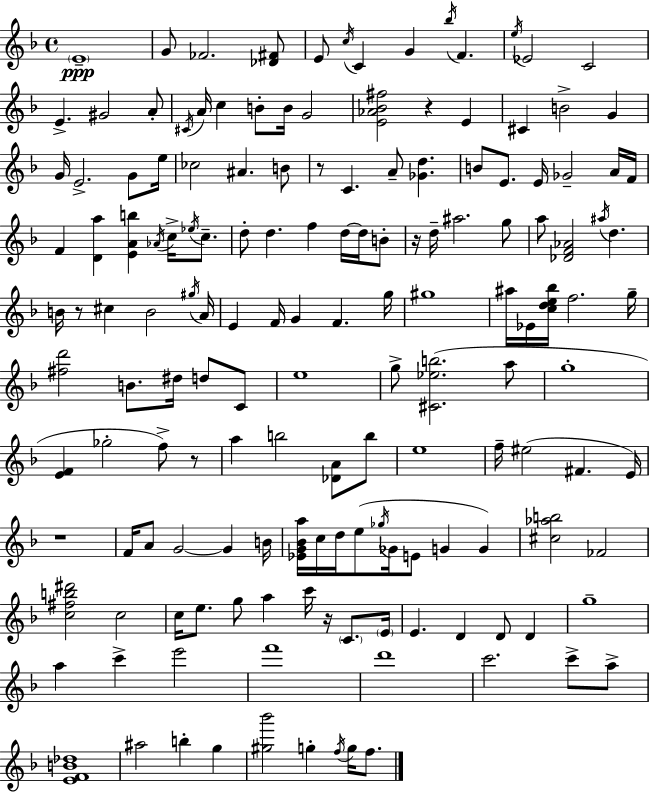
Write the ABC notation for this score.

X:1
T:
M:C
L:1/8
K:Dm
!ppp!!tenuto!E8 | G _F6 [_D^F] | E {/c/2} C2 G2 {/b/2} F3 | {/e/2} _E4 C4 |
!accent!E3 ^G4 .A | {/^C/2} A/2 =c2 .=B =B/2 G4 | [E_AB^f]4 z2 E2 | ^C2 !accent!=B4 G2 |
G/2 !accent!E6 G e/2 | _c4 ^A3 =B | z C3 !tenuto!A [_Gd]3 | =B E3/2 E/2 !tenuto!_G4 A/2 F/2 |
F2 [Da]2 [EA=b]2 {/_A/2} !accent!c/2 {/_e/2} !tenuto!c3/2 | .d d3 f2 d/2- d/2 .=B | z/2 !tenuto!d/2 ^a6 g | a [_DF_A]4 {/^a/2} =d3 |
=B/2 z ^c2 =B4 {/^g/2} A/2 | E2 F/2 G2 F3 g/2 | ^g8 | ^a/2 _E/2 [cd=eb]/2 f6 !tenuto!g/2 |
[^fd']4 =B3/2 ^d/2 =d C | e8 | !accent!g ([^C_e=b]6 a | .g8 |
[EF]2 ._g4 !accent!f) z | a2 =b4 [_DA] =b | e8 | !tenuto!f/2 (^e4 ^F3 =E/2) |
z8 | F/2 A G4- G2 =B/2 | [_EGBa]/2 c/2 d/2 (=e {/_g/2} _G/2 =E =G2 =G2) | [^c_a=b]4 _F4 |
[c^f=b^d']4 c4 | c/2 e3/2 g a2 c'/2 z/2 C3/2 E/2 | E3 D2 D D2 | !tenuto!g8 |
a2 !accent!c'2 e'4 | f'8 | d'8 | c'6 !accent!c' !accent!a |
[EF=B_d]8 | ^a4 .=b2 g2 | [^gb']4 .=g2 {/f/2} =g/2 f3/2 |]